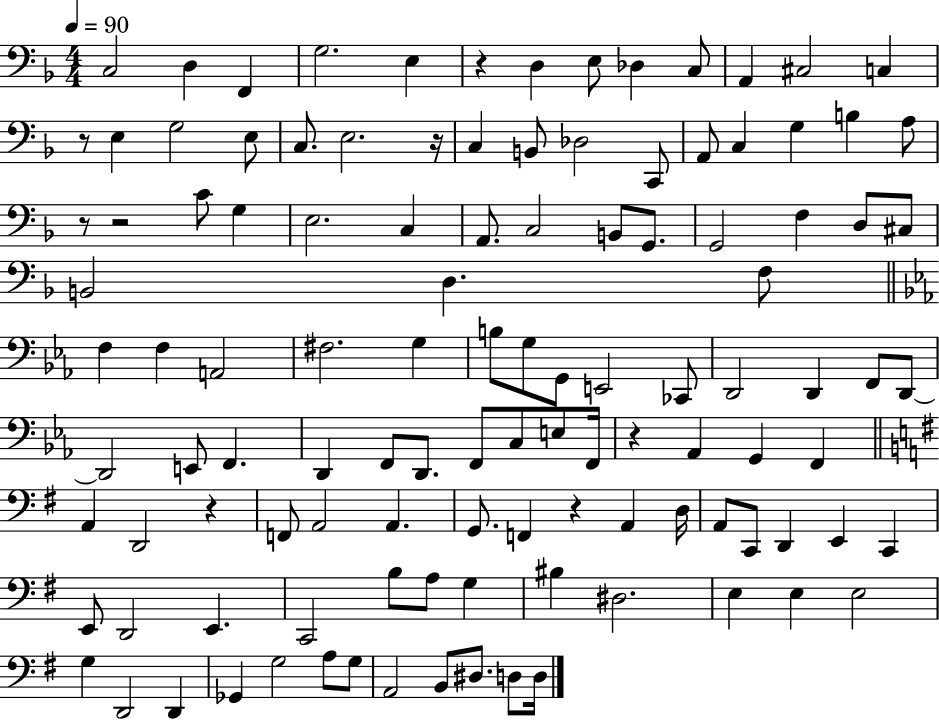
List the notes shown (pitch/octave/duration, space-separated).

C3/h D3/q F2/q G3/h. E3/q R/q D3/q E3/e Db3/q C3/e A2/q C#3/h C3/q R/e E3/q G3/h E3/e C3/e. E3/h. R/s C3/q B2/e Db3/h C2/e A2/e C3/q G3/q B3/q A3/e R/e R/h C4/e G3/q E3/h. C3/q A2/e. C3/h B2/e G2/e. G2/h F3/q D3/e C#3/e B2/h D3/q. F3/e F3/q F3/q A2/h F#3/h. G3/q B3/e G3/e G2/e E2/h Cb2/e D2/h D2/q F2/e D2/e D2/h E2/e F2/q. D2/q F2/e D2/e. F2/e C3/e E3/e F2/s R/q Ab2/q G2/q F2/q A2/q D2/h R/q F2/e A2/h A2/q. G2/e. F2/q R/q A2/q D3/s A2/e C2/e D2/q E2/q C2/q E2/e D2/h E2/q. C2/h B3/e A3/e G3/q B#3/q D#3/h. E3/q E3/q E3/h G3/q D2/h D2/q Gb2/q G3/h A3/e G3/e A2/h B2/e D#3/e. D3/e D3/s